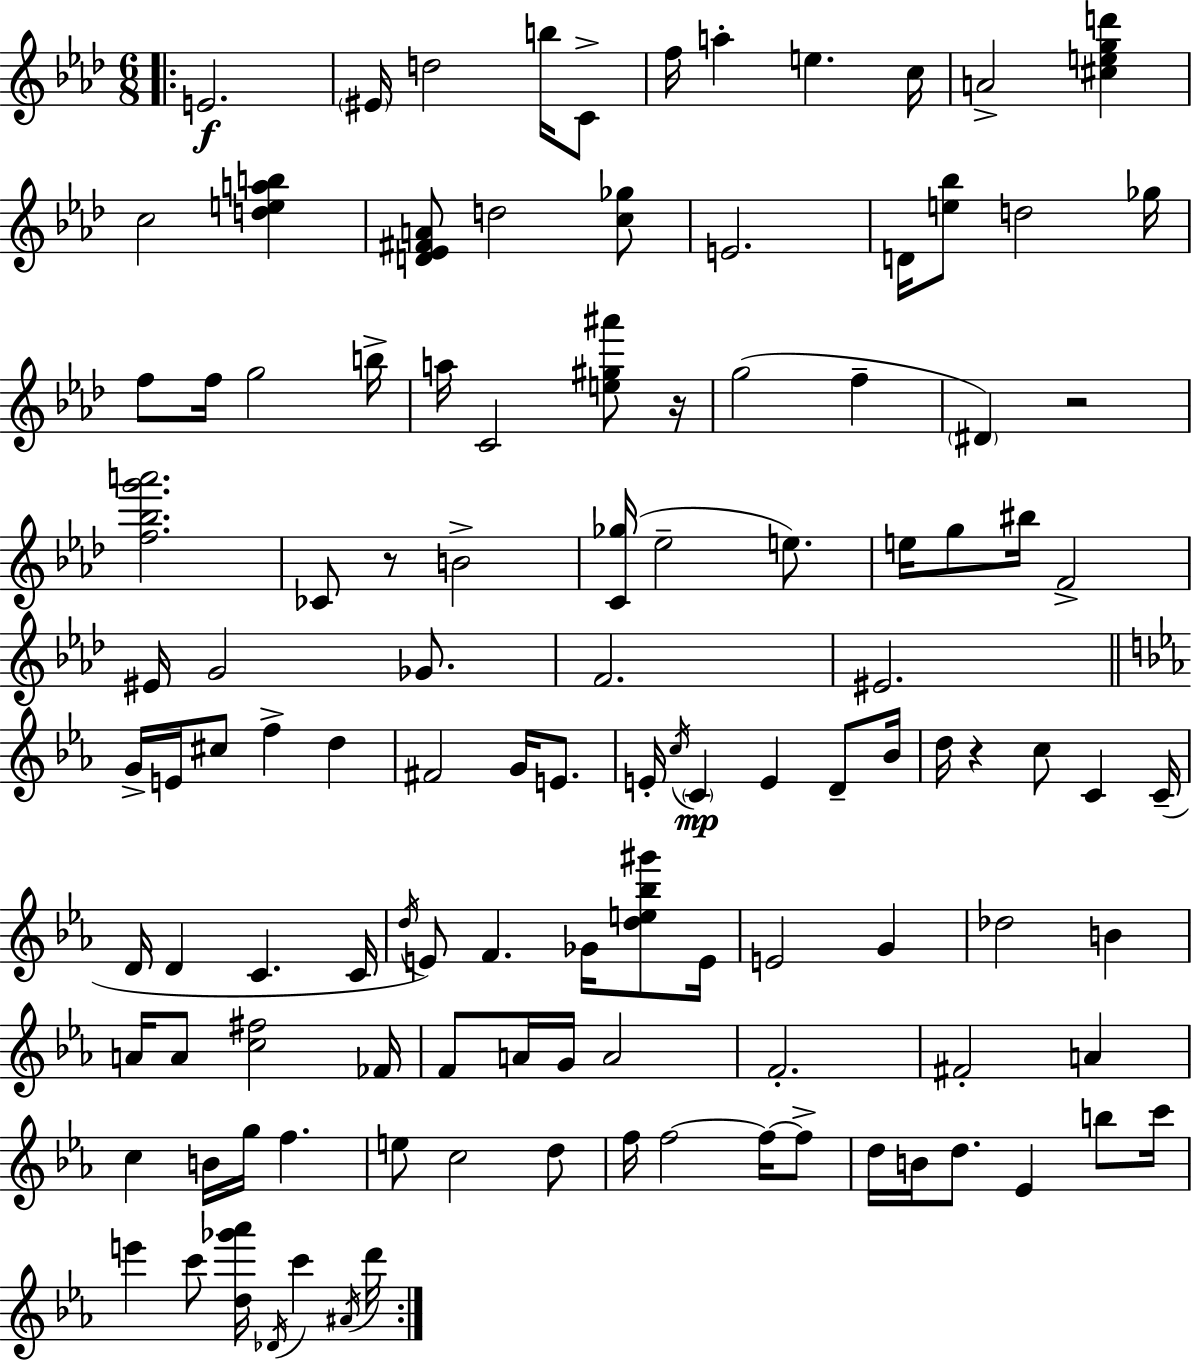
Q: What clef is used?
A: treble